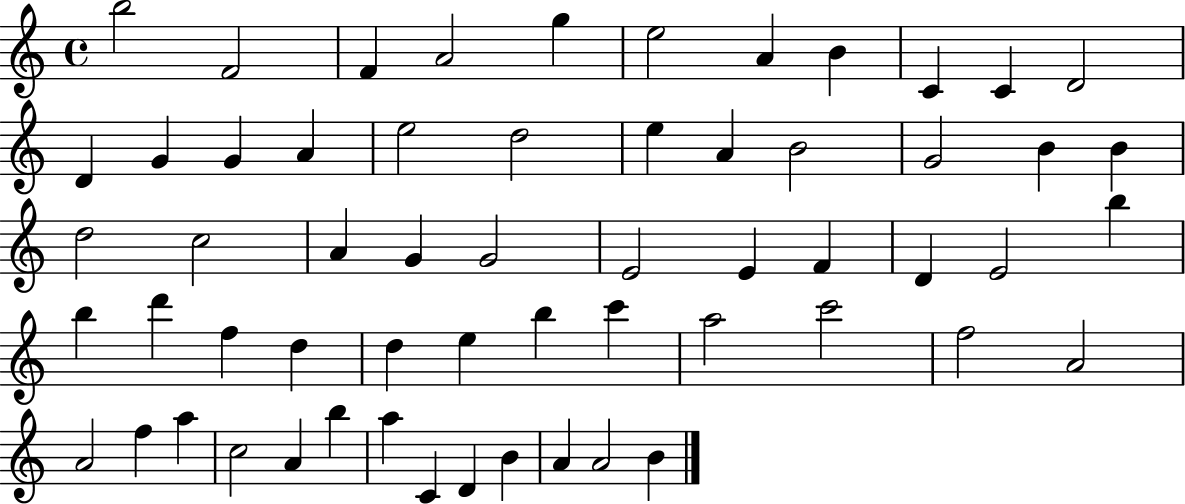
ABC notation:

X:1
T:
M:C
L:1/8
K:C
b4 F4 | F2 A4 g2 | e4 A2 B2 | C2 C2 D4 |
D2 G2 G2 A2 | e4 d4 | e2 A2 B4 | G4 B2 B2 |
d4 c4 | A2 G2 G4 | E4 E2 F2 | D2 E4 b2 |
b2 d'2 f2 d2 | d2 e2 b2 c'2 | a4 c'4 | f4 A4 |
A4 f2 a2 | c4 A2 b2 | a2 C2 D2 B2 | A2 A4 B2 |]